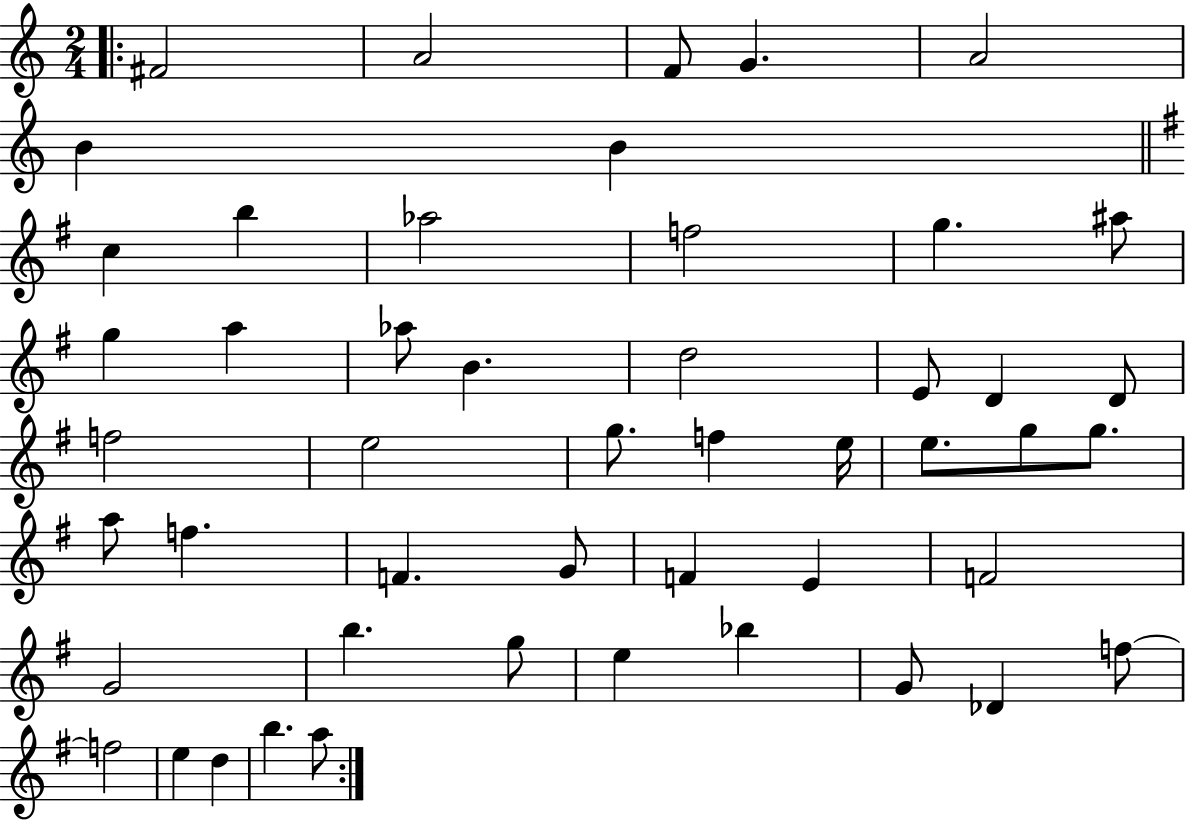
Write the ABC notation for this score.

X:1
T:
M:2/4
L:1/8
K:C
|: ^F4 | A4 | F G3 | A4 |
B2 B2 ||
K:G
c2 b2 | _a4 | =f4 | g3 ^a |
g2 a2 | _a B3 | d4 | E D2 D |
=f4 | e4 | g3/2 =f2 e/2 | e3/2 g g3/2 |
a =f3 | =F3 G | =F2 E2 | =F4 |
G4 | b3 g | e2 _b2 | G _D2 =f- |
=f4 | e2 d2 | b3 a :|